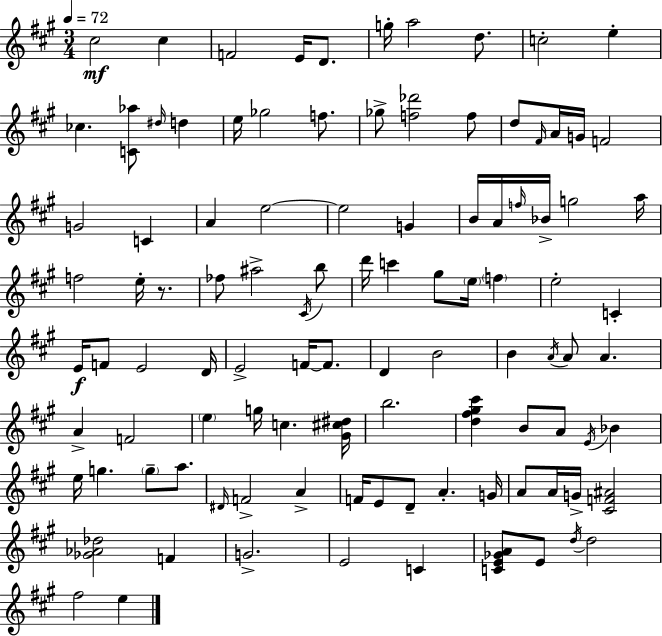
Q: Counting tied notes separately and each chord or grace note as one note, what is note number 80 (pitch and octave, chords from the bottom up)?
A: D#4